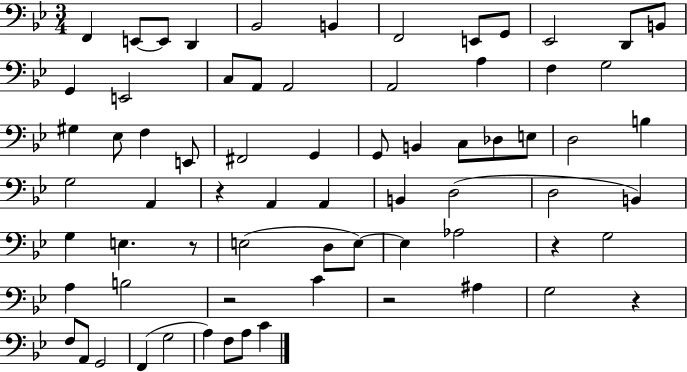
F2/q E2/e E2/e D2/q Bb2/h B2/q F2/h E2/e G2/e Eb2/h D2/e B2/e G2/q E2/h C3/e A2/e A2/h A2/h A3/q F3/q G3/h G#3/q Eb3/e F3/q E2/e F#2/h G2/q G2/e B2/q C3/e Db3/e E3/e D3/h B3/q G3/h A2/q R/q A2/q A2/q B2/q D3/h D3/h B2/q G3/q E3/q. R/e E3/h D3/e E3/e E3/q Ab3/h R/q G3/h A3/q B3/h R/h C4/q R/h A#3/q G3/h R/q F3/e A2/e G2/h F2/q G3/h A3/q F3/e A3/e C4/q